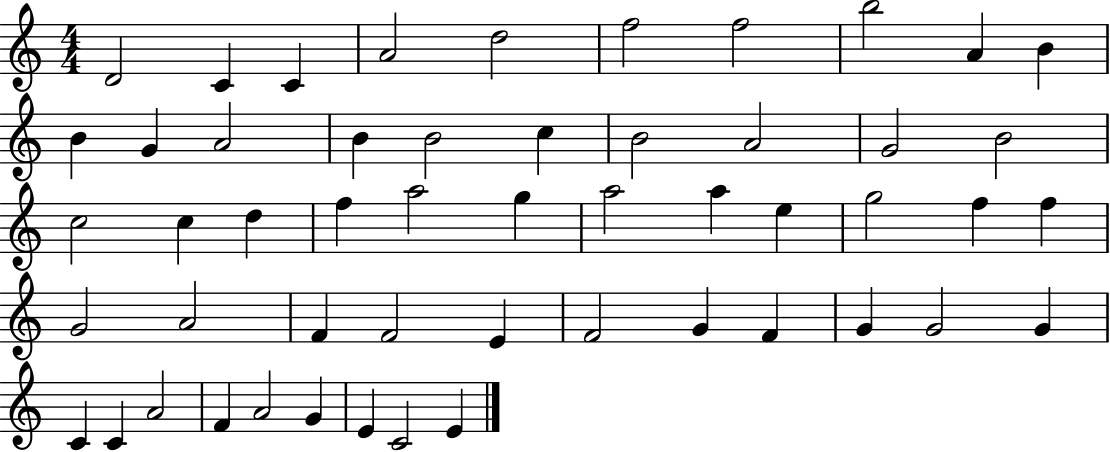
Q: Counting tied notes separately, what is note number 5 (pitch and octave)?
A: D5